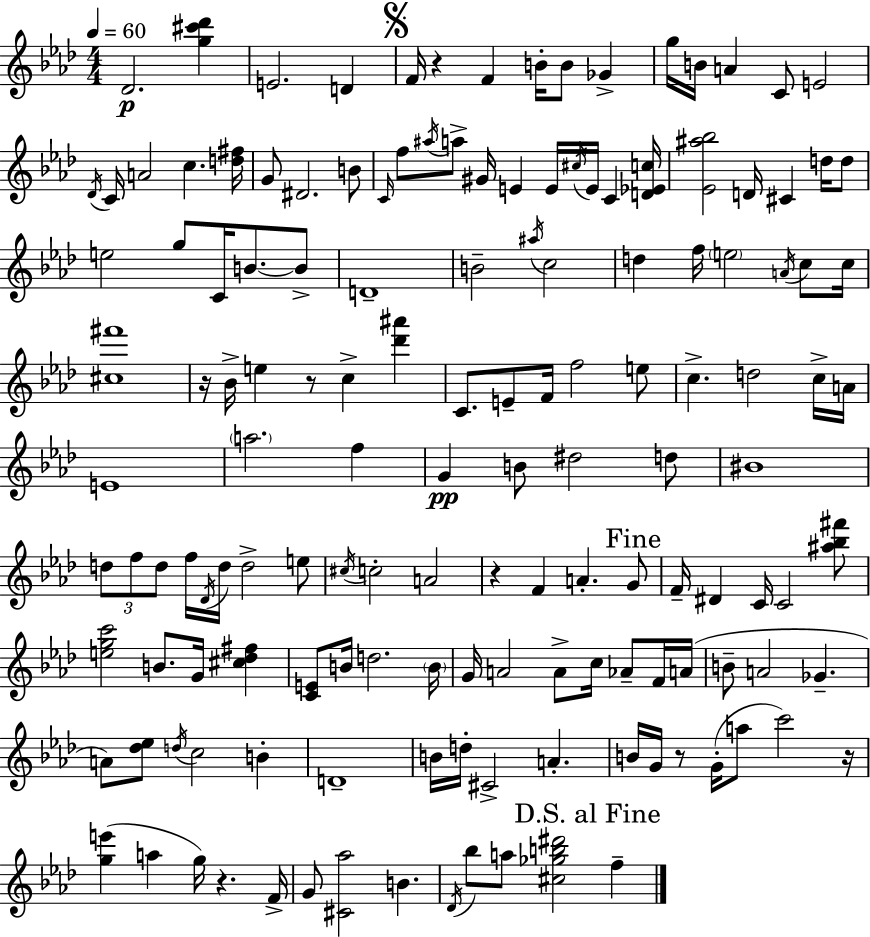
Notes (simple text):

Db4/h. [G5,C#6,Db6]/q E4/h. D4/q F4/s R/q F4/q B4/s B4/e Gb4/q G5/s B4/s A4/q C4/e E4/h {Db4/s} C4/s A4/h C5/q. [D5,F#5]/s G4/e D#4/h. B4/e {C4/s} F5/e {A#5/s} A5/e G#4/s E4/q E4/s {C#5/s} E4/s C4/q [D4,Eb4,C5]/s [Eb4,A#5,Bb5]/h D4/s C#4/q D5/s D5/e E5/h G5/e C4/s B4/e. B4/e D4/w B4/h {A#5/s} C5/h D5/q F5/s E5/h {A4/s} C5/e C5/s [C#5,F#6]/w R/s Bb4/s E5/q R/e C5/q [Db6,A#6]/q C4/e. E4/e F4/s F5/h E5/e C5/q. D5/h C5/s A4/s E4/w A5/h. F5/q G4/q B4/e D#5/h D5/e B#4/w 3(D5/e F5/e D5/e) F5/s {Db4/s} D5/s D5/h E5/e {C#5/s} C5/h A4/h R/q F4/q A4/q. G4/e F4/s D#4/q C4/s C4/h [A#5,Bb5,F#6]/e [E5,G5,C6]/h B4/e. G4/s [C#5,Db5,F#5]/q [C4,E4]/e B4/s D5/h. B4/s G4/s A4/h A4/e C5/s Ab4/e F4/s A4/s B4/e A4/h Gb4/q. A4/e [Db5,Eb5]/e {D5/s} C5/h B4/q D4/w B4/s D5/s C#4/h A4/q. B4/s G4/s R/e G4/s A5/e C6/h R/s [G5,E6]/q A5/q G5/s R/q. F4/s G4/e [C#4,Ab5]/h B4/q. {Db4/s} Bb5/e A5/e [C#5,Gb5,B5,D#6]/h F5/q